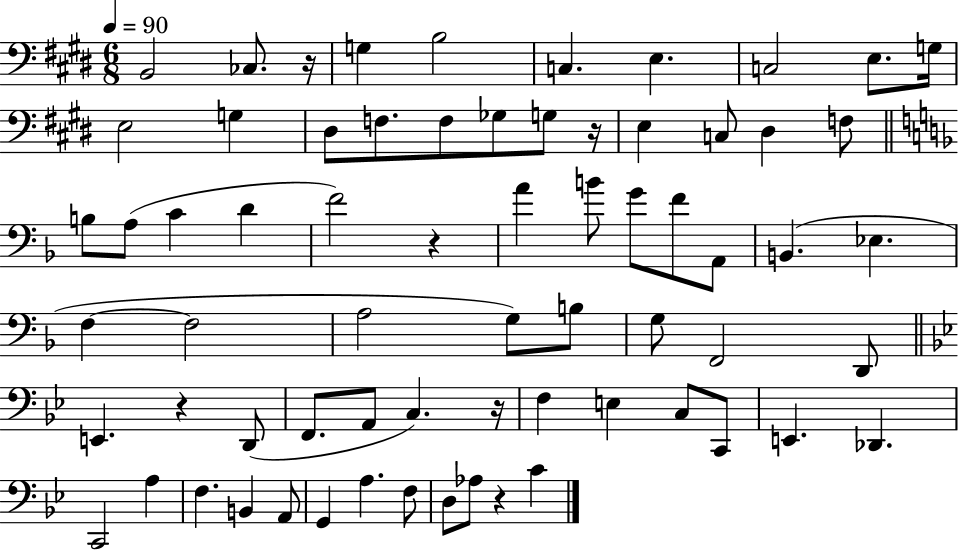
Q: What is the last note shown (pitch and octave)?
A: C4